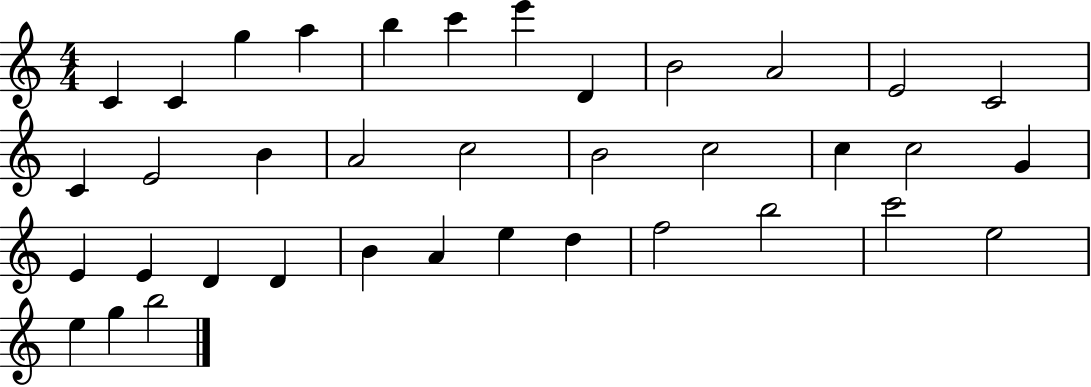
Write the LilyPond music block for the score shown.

{
  \clef treble
  \numericTimeSignature
  \time 4/4
  \key c \major
  c'4 c'4 g''4 a''4 | b''4 c'''4 e'''4 d'4 | b'2 a'2 | e'2 c'2 | \break c'4 e'2 b'4 | a'2 c''2 | b'2 c''2 | c''4 c''2 g'4 | \break e'4 e'4 d'4 d'4 | b'4 a'4 e''4 d''4 | f''2 b''2 | c'''2 e''2 | \break e''4 g''4 b''2 | \bar "|."
}